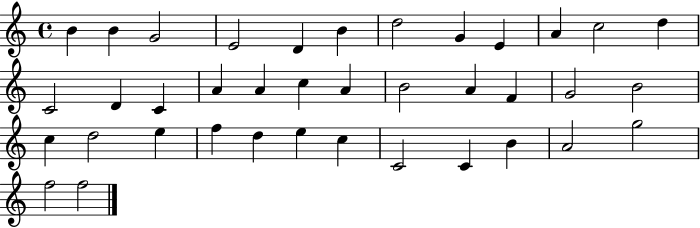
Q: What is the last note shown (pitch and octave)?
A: F5